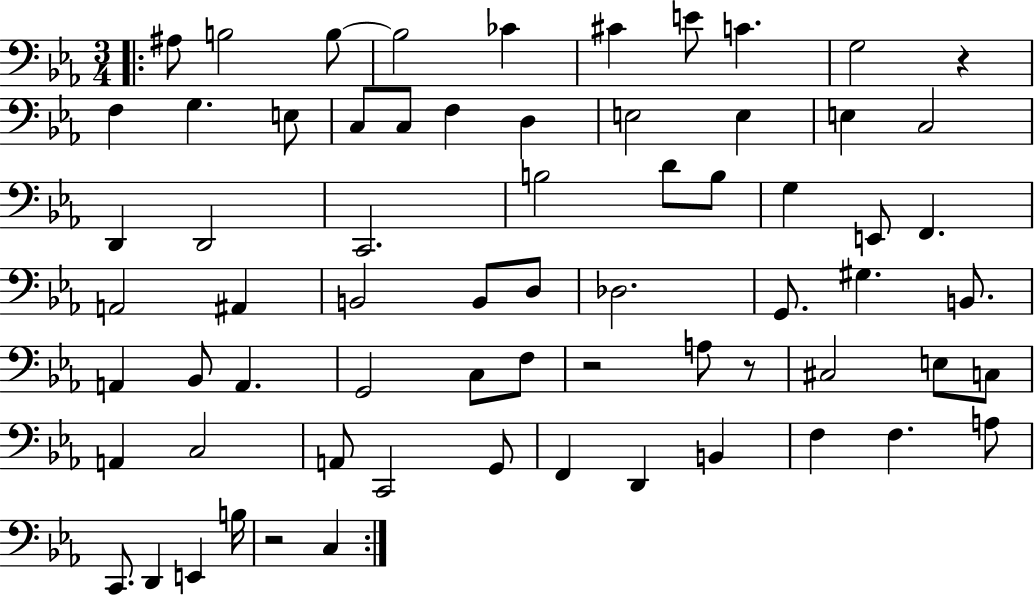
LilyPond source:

{
  \clef bass
  \numericTimeSignature
  \time 3/4
  \key ees \major
  \repeat volta 2 { \bar ".|:" ais8 b2 b8~ | b2 ces'4 | cis'4 e'8 c'4. | g2 r4 | \break f4 g4. e8 | c8 c8 f4 d4 | e2 e4 | e4 c2 | \break d,4 d,2 | c,2. | b2 d'8 b8 | g4 e,8 f,4. | \break a,2 ais,4 | b,2 b,8 d8 | des2. | g,8. gis4. b,8. | \break a,4 bes,8 a,4. | g,2 c8 f8 | r2 a8 r8 | cis2 e8 c8 | \break a,4 c2 | a,8 c,2 g,8 | f,4 d,4 b,4 | f4 f4. a8 | \break c,8. d,4 e,4 b16 | r2 c4 | }
}